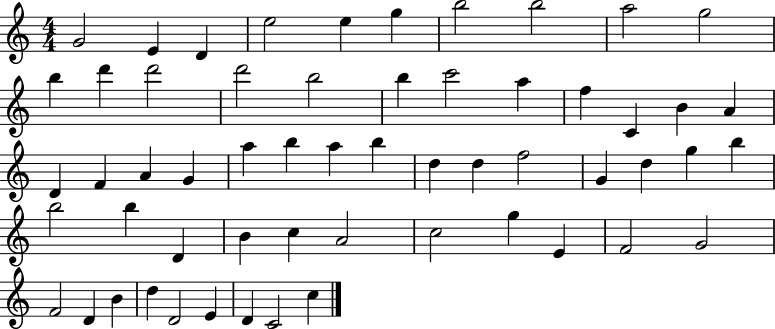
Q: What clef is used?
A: treble